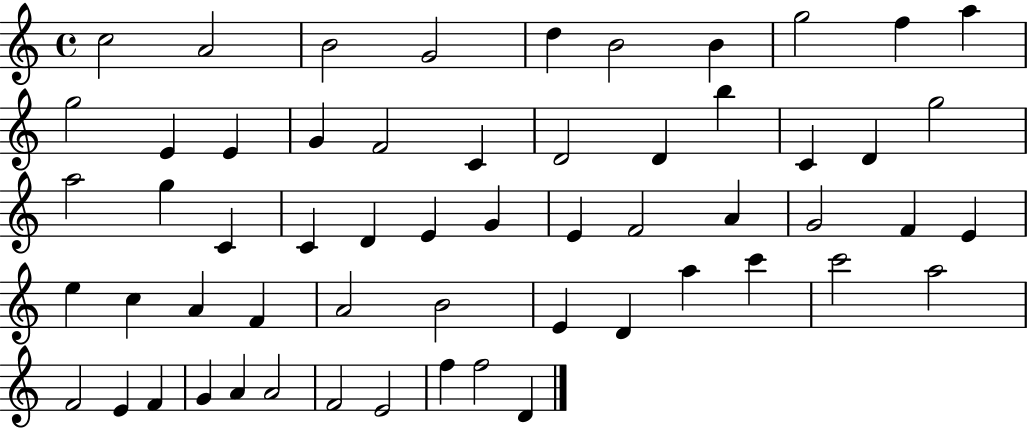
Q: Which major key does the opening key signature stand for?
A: C major